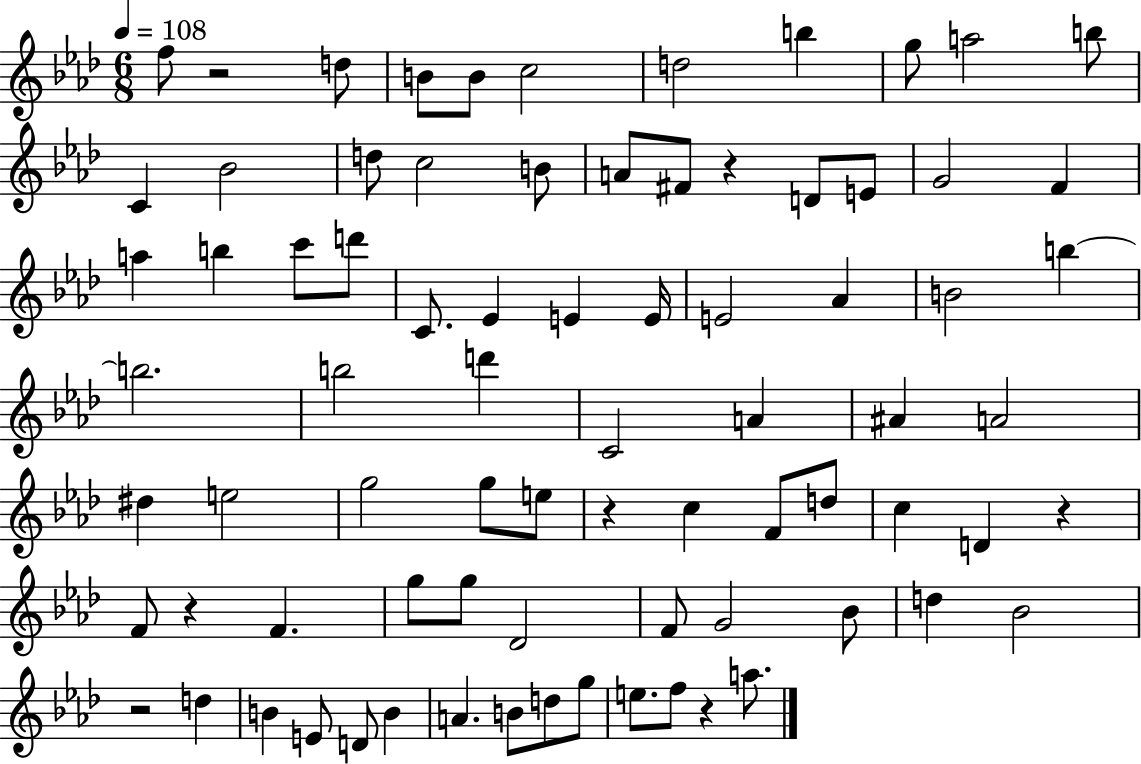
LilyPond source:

{
  \clef treble
  \numericTimeSignature
  \time 6/8
  \key aes \major
  \tempo 4 = 108
  f''8 r2 d''8 | b'8 b'8 c''2 | d''2 b''4 | g''8 a''2 b''8 | \break c'4 bes'2 | d''8 c''2 b'8 | a'8 fis'8 r4 d'8 e'8 | g'2 f'4 | \break a''4 b''4 c'''8 d'''8 | c'8. ees'4 e'4 e'16 | e'2 aes'4 | b'2 b''4~ | \break b''2. | b''2 d'''4 | c'2 a'4 | ais'4 a'2 | \break dis''4 e''2 | g''2 g''8 e''8 | r4 c''4 f'8 d''8 | c''4 d'4 r4 | \break f'8 r4 f'4. | g''8 g''8 des'2 | f'8 g'2 bes'8 | d''4 bes'2 | \break r2 d''4 | b'4 e'8 d'8 b'4 | a'4. b'8 d''8 g''8 | e''8. f''8 r4 a''8. | \break \bar "|."
}